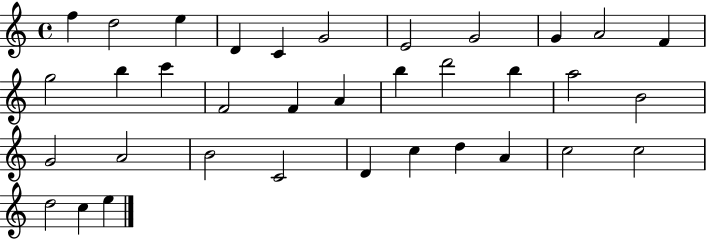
F5/q D5/h E5/q D4/q C4/q G4/h E4/h G4/h G4/q A4/h F4/q G5/h B5/q C6/q F4/h F4/q A4/q B5/q D6/h B5/q A5/h B4/h G4/h A4/h B4/h C4/h D4/q C5/q D5/q A4/q C5/h C5/h D5/h C5/q E5/q